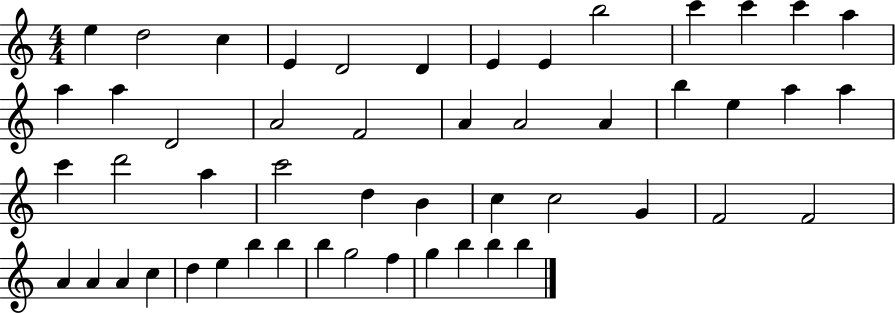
{
  \clef treble
  \numericTimeSignature
  \time 4/4
  \key c \major
  e''4 d''2 c''4 | e'4 d'2 d'4 | e'4 e'4 b''2 | c'''4 c'''4 c'''4 a''4 | \break a''4 a''4 d'2 | a'2 f'2 | a'4 a'2 a'4 | b''4 e''4 a''4 a''4 | \break c'''4 d'''2 a''4 | c'''2 d''4 b'4 | c''4 c''2 g'4 | f'2 f'2 | \break a'4 a'4 a'4 c''4 | d''4 e''4 b''4 b''4 | b''4 g''2 f''4 | g''4 b''4 b''4 b''4 | \break \bar "|."
}